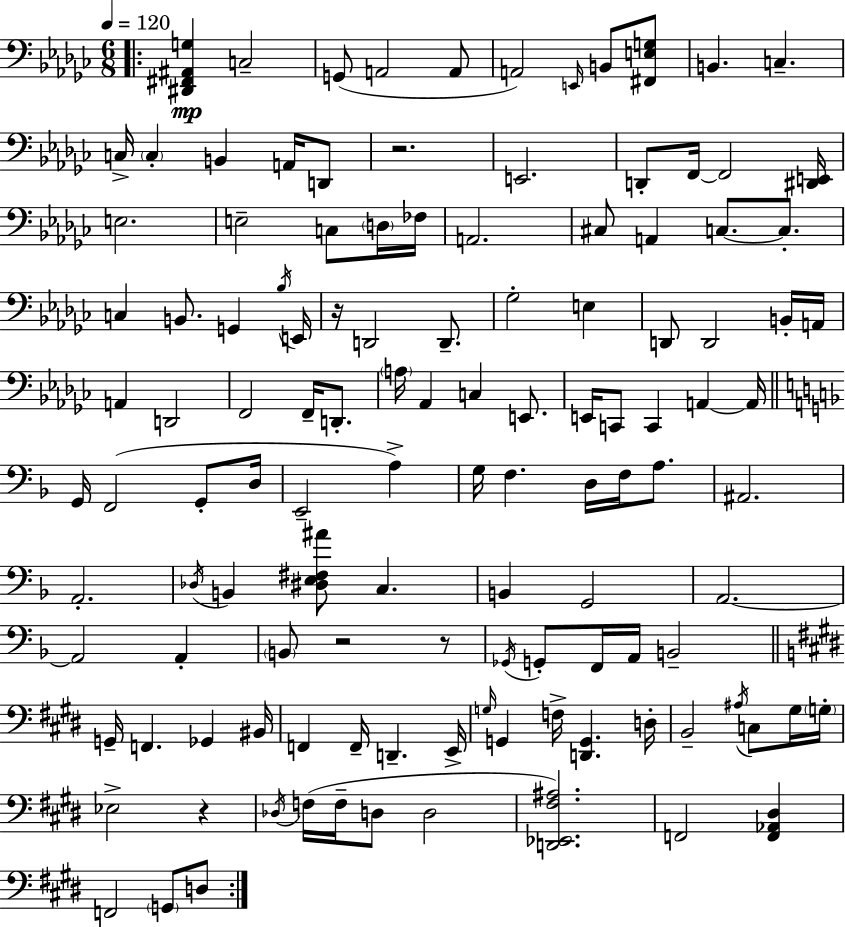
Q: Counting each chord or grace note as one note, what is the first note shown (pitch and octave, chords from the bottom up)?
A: [D#2,F#2,A#2,G3]